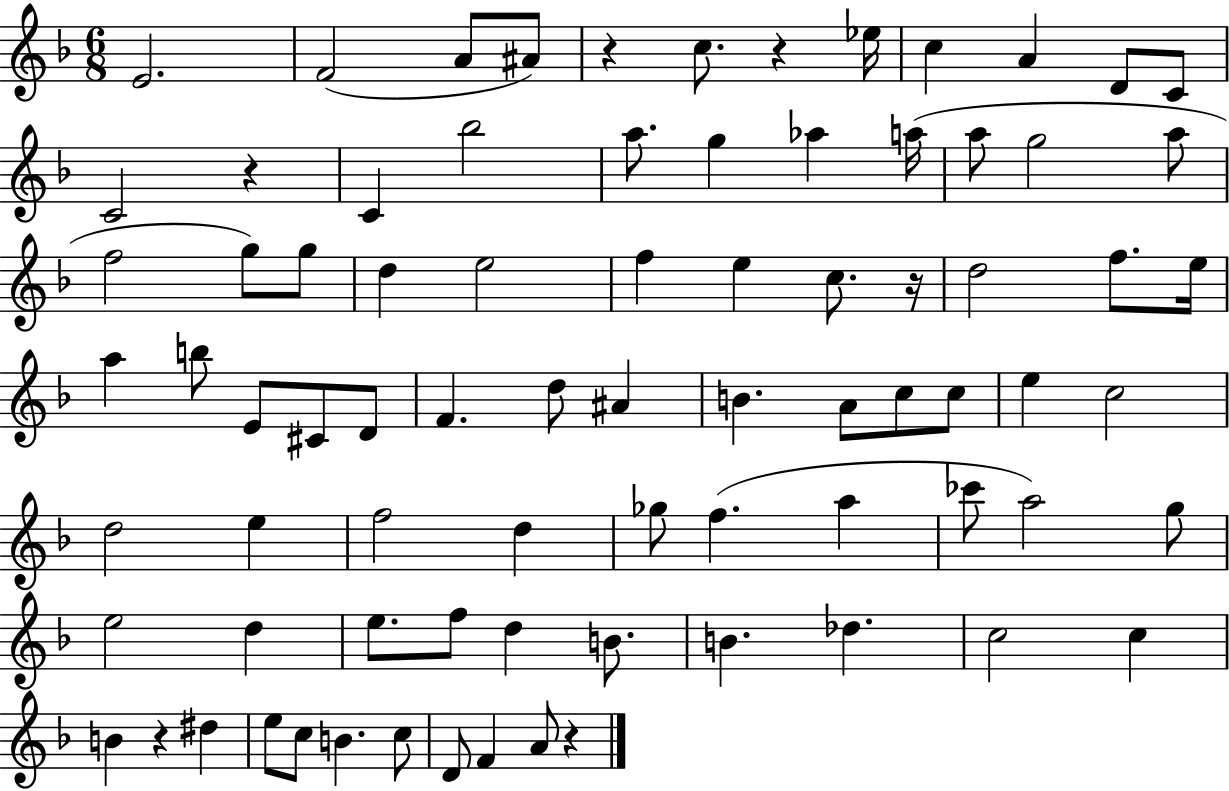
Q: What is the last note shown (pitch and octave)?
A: A4